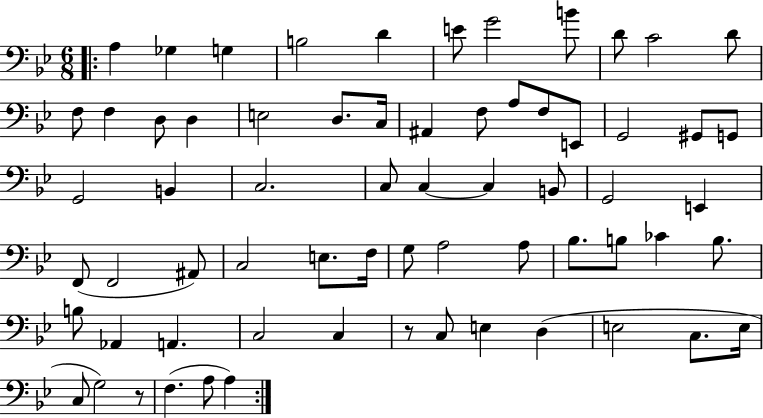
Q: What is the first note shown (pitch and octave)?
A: A3